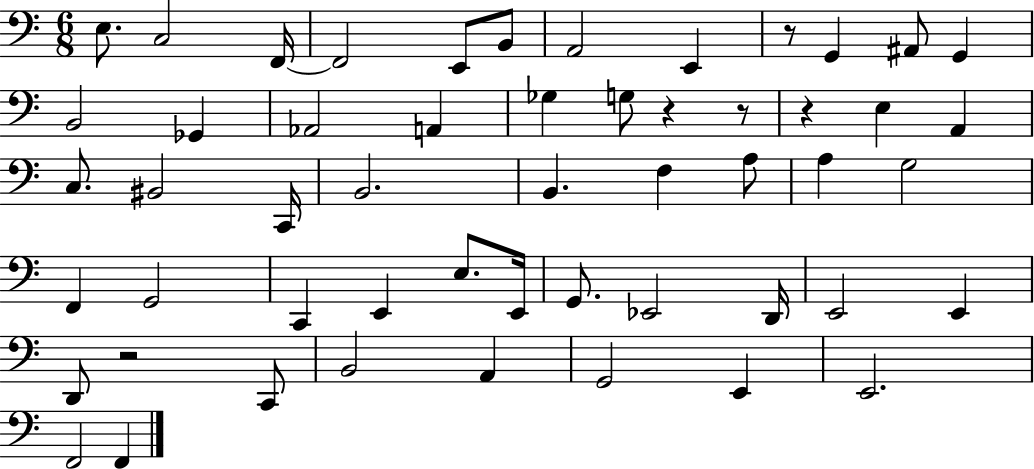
{
  \clef bass
  \numericTimeSignature
  \time 6/8
  \key c \major
  e8. c2 f,16~ | f,2 e,8 b,8 | a,2 e,4 | r8 g,4 ais,8 g,4 | \break b,2 ges,4 | aes,2 a,4 | ges4 g8 r4 r8 | r4 e4 a,4 | \break c8. bis,2 c,16 | b,2. | b,4. f4 a8 | a4 g2 | \break f,4 g,2 | c,4 e,4 e8. e,16 | g,8. ees,2 d,16 | e,2 e,4 | \break d,8 r2 c,8 | b,2 a,4 | g,2 e,4 | e,2. | \break f,2 f,4 | \bar "|."
}